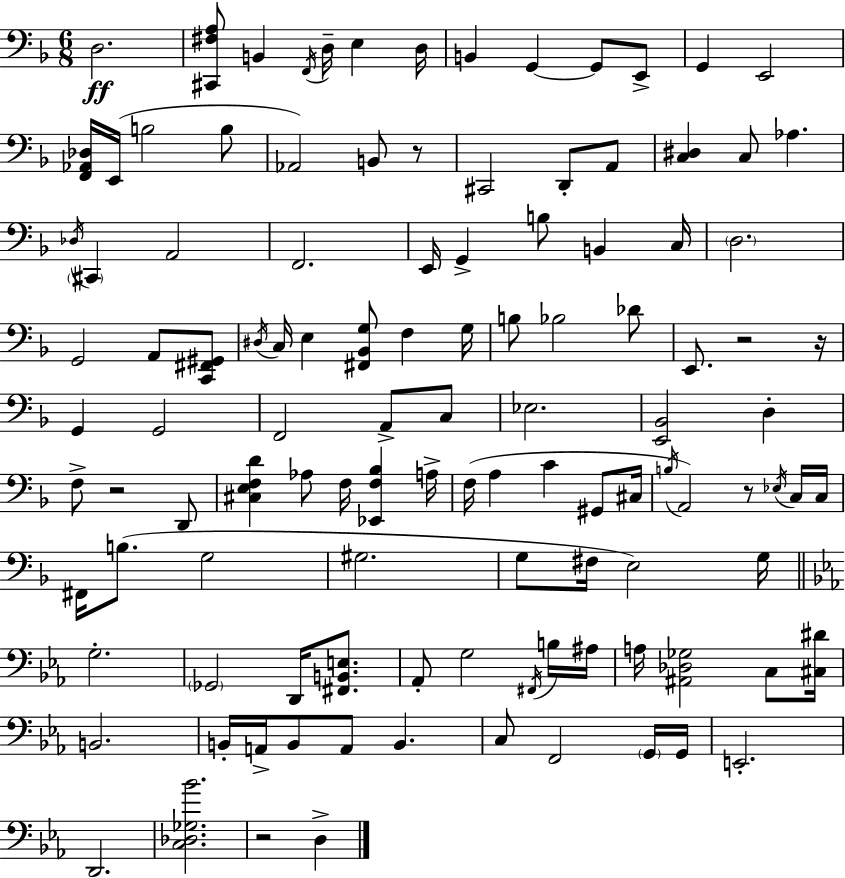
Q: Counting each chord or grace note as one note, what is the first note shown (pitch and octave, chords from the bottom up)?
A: D3